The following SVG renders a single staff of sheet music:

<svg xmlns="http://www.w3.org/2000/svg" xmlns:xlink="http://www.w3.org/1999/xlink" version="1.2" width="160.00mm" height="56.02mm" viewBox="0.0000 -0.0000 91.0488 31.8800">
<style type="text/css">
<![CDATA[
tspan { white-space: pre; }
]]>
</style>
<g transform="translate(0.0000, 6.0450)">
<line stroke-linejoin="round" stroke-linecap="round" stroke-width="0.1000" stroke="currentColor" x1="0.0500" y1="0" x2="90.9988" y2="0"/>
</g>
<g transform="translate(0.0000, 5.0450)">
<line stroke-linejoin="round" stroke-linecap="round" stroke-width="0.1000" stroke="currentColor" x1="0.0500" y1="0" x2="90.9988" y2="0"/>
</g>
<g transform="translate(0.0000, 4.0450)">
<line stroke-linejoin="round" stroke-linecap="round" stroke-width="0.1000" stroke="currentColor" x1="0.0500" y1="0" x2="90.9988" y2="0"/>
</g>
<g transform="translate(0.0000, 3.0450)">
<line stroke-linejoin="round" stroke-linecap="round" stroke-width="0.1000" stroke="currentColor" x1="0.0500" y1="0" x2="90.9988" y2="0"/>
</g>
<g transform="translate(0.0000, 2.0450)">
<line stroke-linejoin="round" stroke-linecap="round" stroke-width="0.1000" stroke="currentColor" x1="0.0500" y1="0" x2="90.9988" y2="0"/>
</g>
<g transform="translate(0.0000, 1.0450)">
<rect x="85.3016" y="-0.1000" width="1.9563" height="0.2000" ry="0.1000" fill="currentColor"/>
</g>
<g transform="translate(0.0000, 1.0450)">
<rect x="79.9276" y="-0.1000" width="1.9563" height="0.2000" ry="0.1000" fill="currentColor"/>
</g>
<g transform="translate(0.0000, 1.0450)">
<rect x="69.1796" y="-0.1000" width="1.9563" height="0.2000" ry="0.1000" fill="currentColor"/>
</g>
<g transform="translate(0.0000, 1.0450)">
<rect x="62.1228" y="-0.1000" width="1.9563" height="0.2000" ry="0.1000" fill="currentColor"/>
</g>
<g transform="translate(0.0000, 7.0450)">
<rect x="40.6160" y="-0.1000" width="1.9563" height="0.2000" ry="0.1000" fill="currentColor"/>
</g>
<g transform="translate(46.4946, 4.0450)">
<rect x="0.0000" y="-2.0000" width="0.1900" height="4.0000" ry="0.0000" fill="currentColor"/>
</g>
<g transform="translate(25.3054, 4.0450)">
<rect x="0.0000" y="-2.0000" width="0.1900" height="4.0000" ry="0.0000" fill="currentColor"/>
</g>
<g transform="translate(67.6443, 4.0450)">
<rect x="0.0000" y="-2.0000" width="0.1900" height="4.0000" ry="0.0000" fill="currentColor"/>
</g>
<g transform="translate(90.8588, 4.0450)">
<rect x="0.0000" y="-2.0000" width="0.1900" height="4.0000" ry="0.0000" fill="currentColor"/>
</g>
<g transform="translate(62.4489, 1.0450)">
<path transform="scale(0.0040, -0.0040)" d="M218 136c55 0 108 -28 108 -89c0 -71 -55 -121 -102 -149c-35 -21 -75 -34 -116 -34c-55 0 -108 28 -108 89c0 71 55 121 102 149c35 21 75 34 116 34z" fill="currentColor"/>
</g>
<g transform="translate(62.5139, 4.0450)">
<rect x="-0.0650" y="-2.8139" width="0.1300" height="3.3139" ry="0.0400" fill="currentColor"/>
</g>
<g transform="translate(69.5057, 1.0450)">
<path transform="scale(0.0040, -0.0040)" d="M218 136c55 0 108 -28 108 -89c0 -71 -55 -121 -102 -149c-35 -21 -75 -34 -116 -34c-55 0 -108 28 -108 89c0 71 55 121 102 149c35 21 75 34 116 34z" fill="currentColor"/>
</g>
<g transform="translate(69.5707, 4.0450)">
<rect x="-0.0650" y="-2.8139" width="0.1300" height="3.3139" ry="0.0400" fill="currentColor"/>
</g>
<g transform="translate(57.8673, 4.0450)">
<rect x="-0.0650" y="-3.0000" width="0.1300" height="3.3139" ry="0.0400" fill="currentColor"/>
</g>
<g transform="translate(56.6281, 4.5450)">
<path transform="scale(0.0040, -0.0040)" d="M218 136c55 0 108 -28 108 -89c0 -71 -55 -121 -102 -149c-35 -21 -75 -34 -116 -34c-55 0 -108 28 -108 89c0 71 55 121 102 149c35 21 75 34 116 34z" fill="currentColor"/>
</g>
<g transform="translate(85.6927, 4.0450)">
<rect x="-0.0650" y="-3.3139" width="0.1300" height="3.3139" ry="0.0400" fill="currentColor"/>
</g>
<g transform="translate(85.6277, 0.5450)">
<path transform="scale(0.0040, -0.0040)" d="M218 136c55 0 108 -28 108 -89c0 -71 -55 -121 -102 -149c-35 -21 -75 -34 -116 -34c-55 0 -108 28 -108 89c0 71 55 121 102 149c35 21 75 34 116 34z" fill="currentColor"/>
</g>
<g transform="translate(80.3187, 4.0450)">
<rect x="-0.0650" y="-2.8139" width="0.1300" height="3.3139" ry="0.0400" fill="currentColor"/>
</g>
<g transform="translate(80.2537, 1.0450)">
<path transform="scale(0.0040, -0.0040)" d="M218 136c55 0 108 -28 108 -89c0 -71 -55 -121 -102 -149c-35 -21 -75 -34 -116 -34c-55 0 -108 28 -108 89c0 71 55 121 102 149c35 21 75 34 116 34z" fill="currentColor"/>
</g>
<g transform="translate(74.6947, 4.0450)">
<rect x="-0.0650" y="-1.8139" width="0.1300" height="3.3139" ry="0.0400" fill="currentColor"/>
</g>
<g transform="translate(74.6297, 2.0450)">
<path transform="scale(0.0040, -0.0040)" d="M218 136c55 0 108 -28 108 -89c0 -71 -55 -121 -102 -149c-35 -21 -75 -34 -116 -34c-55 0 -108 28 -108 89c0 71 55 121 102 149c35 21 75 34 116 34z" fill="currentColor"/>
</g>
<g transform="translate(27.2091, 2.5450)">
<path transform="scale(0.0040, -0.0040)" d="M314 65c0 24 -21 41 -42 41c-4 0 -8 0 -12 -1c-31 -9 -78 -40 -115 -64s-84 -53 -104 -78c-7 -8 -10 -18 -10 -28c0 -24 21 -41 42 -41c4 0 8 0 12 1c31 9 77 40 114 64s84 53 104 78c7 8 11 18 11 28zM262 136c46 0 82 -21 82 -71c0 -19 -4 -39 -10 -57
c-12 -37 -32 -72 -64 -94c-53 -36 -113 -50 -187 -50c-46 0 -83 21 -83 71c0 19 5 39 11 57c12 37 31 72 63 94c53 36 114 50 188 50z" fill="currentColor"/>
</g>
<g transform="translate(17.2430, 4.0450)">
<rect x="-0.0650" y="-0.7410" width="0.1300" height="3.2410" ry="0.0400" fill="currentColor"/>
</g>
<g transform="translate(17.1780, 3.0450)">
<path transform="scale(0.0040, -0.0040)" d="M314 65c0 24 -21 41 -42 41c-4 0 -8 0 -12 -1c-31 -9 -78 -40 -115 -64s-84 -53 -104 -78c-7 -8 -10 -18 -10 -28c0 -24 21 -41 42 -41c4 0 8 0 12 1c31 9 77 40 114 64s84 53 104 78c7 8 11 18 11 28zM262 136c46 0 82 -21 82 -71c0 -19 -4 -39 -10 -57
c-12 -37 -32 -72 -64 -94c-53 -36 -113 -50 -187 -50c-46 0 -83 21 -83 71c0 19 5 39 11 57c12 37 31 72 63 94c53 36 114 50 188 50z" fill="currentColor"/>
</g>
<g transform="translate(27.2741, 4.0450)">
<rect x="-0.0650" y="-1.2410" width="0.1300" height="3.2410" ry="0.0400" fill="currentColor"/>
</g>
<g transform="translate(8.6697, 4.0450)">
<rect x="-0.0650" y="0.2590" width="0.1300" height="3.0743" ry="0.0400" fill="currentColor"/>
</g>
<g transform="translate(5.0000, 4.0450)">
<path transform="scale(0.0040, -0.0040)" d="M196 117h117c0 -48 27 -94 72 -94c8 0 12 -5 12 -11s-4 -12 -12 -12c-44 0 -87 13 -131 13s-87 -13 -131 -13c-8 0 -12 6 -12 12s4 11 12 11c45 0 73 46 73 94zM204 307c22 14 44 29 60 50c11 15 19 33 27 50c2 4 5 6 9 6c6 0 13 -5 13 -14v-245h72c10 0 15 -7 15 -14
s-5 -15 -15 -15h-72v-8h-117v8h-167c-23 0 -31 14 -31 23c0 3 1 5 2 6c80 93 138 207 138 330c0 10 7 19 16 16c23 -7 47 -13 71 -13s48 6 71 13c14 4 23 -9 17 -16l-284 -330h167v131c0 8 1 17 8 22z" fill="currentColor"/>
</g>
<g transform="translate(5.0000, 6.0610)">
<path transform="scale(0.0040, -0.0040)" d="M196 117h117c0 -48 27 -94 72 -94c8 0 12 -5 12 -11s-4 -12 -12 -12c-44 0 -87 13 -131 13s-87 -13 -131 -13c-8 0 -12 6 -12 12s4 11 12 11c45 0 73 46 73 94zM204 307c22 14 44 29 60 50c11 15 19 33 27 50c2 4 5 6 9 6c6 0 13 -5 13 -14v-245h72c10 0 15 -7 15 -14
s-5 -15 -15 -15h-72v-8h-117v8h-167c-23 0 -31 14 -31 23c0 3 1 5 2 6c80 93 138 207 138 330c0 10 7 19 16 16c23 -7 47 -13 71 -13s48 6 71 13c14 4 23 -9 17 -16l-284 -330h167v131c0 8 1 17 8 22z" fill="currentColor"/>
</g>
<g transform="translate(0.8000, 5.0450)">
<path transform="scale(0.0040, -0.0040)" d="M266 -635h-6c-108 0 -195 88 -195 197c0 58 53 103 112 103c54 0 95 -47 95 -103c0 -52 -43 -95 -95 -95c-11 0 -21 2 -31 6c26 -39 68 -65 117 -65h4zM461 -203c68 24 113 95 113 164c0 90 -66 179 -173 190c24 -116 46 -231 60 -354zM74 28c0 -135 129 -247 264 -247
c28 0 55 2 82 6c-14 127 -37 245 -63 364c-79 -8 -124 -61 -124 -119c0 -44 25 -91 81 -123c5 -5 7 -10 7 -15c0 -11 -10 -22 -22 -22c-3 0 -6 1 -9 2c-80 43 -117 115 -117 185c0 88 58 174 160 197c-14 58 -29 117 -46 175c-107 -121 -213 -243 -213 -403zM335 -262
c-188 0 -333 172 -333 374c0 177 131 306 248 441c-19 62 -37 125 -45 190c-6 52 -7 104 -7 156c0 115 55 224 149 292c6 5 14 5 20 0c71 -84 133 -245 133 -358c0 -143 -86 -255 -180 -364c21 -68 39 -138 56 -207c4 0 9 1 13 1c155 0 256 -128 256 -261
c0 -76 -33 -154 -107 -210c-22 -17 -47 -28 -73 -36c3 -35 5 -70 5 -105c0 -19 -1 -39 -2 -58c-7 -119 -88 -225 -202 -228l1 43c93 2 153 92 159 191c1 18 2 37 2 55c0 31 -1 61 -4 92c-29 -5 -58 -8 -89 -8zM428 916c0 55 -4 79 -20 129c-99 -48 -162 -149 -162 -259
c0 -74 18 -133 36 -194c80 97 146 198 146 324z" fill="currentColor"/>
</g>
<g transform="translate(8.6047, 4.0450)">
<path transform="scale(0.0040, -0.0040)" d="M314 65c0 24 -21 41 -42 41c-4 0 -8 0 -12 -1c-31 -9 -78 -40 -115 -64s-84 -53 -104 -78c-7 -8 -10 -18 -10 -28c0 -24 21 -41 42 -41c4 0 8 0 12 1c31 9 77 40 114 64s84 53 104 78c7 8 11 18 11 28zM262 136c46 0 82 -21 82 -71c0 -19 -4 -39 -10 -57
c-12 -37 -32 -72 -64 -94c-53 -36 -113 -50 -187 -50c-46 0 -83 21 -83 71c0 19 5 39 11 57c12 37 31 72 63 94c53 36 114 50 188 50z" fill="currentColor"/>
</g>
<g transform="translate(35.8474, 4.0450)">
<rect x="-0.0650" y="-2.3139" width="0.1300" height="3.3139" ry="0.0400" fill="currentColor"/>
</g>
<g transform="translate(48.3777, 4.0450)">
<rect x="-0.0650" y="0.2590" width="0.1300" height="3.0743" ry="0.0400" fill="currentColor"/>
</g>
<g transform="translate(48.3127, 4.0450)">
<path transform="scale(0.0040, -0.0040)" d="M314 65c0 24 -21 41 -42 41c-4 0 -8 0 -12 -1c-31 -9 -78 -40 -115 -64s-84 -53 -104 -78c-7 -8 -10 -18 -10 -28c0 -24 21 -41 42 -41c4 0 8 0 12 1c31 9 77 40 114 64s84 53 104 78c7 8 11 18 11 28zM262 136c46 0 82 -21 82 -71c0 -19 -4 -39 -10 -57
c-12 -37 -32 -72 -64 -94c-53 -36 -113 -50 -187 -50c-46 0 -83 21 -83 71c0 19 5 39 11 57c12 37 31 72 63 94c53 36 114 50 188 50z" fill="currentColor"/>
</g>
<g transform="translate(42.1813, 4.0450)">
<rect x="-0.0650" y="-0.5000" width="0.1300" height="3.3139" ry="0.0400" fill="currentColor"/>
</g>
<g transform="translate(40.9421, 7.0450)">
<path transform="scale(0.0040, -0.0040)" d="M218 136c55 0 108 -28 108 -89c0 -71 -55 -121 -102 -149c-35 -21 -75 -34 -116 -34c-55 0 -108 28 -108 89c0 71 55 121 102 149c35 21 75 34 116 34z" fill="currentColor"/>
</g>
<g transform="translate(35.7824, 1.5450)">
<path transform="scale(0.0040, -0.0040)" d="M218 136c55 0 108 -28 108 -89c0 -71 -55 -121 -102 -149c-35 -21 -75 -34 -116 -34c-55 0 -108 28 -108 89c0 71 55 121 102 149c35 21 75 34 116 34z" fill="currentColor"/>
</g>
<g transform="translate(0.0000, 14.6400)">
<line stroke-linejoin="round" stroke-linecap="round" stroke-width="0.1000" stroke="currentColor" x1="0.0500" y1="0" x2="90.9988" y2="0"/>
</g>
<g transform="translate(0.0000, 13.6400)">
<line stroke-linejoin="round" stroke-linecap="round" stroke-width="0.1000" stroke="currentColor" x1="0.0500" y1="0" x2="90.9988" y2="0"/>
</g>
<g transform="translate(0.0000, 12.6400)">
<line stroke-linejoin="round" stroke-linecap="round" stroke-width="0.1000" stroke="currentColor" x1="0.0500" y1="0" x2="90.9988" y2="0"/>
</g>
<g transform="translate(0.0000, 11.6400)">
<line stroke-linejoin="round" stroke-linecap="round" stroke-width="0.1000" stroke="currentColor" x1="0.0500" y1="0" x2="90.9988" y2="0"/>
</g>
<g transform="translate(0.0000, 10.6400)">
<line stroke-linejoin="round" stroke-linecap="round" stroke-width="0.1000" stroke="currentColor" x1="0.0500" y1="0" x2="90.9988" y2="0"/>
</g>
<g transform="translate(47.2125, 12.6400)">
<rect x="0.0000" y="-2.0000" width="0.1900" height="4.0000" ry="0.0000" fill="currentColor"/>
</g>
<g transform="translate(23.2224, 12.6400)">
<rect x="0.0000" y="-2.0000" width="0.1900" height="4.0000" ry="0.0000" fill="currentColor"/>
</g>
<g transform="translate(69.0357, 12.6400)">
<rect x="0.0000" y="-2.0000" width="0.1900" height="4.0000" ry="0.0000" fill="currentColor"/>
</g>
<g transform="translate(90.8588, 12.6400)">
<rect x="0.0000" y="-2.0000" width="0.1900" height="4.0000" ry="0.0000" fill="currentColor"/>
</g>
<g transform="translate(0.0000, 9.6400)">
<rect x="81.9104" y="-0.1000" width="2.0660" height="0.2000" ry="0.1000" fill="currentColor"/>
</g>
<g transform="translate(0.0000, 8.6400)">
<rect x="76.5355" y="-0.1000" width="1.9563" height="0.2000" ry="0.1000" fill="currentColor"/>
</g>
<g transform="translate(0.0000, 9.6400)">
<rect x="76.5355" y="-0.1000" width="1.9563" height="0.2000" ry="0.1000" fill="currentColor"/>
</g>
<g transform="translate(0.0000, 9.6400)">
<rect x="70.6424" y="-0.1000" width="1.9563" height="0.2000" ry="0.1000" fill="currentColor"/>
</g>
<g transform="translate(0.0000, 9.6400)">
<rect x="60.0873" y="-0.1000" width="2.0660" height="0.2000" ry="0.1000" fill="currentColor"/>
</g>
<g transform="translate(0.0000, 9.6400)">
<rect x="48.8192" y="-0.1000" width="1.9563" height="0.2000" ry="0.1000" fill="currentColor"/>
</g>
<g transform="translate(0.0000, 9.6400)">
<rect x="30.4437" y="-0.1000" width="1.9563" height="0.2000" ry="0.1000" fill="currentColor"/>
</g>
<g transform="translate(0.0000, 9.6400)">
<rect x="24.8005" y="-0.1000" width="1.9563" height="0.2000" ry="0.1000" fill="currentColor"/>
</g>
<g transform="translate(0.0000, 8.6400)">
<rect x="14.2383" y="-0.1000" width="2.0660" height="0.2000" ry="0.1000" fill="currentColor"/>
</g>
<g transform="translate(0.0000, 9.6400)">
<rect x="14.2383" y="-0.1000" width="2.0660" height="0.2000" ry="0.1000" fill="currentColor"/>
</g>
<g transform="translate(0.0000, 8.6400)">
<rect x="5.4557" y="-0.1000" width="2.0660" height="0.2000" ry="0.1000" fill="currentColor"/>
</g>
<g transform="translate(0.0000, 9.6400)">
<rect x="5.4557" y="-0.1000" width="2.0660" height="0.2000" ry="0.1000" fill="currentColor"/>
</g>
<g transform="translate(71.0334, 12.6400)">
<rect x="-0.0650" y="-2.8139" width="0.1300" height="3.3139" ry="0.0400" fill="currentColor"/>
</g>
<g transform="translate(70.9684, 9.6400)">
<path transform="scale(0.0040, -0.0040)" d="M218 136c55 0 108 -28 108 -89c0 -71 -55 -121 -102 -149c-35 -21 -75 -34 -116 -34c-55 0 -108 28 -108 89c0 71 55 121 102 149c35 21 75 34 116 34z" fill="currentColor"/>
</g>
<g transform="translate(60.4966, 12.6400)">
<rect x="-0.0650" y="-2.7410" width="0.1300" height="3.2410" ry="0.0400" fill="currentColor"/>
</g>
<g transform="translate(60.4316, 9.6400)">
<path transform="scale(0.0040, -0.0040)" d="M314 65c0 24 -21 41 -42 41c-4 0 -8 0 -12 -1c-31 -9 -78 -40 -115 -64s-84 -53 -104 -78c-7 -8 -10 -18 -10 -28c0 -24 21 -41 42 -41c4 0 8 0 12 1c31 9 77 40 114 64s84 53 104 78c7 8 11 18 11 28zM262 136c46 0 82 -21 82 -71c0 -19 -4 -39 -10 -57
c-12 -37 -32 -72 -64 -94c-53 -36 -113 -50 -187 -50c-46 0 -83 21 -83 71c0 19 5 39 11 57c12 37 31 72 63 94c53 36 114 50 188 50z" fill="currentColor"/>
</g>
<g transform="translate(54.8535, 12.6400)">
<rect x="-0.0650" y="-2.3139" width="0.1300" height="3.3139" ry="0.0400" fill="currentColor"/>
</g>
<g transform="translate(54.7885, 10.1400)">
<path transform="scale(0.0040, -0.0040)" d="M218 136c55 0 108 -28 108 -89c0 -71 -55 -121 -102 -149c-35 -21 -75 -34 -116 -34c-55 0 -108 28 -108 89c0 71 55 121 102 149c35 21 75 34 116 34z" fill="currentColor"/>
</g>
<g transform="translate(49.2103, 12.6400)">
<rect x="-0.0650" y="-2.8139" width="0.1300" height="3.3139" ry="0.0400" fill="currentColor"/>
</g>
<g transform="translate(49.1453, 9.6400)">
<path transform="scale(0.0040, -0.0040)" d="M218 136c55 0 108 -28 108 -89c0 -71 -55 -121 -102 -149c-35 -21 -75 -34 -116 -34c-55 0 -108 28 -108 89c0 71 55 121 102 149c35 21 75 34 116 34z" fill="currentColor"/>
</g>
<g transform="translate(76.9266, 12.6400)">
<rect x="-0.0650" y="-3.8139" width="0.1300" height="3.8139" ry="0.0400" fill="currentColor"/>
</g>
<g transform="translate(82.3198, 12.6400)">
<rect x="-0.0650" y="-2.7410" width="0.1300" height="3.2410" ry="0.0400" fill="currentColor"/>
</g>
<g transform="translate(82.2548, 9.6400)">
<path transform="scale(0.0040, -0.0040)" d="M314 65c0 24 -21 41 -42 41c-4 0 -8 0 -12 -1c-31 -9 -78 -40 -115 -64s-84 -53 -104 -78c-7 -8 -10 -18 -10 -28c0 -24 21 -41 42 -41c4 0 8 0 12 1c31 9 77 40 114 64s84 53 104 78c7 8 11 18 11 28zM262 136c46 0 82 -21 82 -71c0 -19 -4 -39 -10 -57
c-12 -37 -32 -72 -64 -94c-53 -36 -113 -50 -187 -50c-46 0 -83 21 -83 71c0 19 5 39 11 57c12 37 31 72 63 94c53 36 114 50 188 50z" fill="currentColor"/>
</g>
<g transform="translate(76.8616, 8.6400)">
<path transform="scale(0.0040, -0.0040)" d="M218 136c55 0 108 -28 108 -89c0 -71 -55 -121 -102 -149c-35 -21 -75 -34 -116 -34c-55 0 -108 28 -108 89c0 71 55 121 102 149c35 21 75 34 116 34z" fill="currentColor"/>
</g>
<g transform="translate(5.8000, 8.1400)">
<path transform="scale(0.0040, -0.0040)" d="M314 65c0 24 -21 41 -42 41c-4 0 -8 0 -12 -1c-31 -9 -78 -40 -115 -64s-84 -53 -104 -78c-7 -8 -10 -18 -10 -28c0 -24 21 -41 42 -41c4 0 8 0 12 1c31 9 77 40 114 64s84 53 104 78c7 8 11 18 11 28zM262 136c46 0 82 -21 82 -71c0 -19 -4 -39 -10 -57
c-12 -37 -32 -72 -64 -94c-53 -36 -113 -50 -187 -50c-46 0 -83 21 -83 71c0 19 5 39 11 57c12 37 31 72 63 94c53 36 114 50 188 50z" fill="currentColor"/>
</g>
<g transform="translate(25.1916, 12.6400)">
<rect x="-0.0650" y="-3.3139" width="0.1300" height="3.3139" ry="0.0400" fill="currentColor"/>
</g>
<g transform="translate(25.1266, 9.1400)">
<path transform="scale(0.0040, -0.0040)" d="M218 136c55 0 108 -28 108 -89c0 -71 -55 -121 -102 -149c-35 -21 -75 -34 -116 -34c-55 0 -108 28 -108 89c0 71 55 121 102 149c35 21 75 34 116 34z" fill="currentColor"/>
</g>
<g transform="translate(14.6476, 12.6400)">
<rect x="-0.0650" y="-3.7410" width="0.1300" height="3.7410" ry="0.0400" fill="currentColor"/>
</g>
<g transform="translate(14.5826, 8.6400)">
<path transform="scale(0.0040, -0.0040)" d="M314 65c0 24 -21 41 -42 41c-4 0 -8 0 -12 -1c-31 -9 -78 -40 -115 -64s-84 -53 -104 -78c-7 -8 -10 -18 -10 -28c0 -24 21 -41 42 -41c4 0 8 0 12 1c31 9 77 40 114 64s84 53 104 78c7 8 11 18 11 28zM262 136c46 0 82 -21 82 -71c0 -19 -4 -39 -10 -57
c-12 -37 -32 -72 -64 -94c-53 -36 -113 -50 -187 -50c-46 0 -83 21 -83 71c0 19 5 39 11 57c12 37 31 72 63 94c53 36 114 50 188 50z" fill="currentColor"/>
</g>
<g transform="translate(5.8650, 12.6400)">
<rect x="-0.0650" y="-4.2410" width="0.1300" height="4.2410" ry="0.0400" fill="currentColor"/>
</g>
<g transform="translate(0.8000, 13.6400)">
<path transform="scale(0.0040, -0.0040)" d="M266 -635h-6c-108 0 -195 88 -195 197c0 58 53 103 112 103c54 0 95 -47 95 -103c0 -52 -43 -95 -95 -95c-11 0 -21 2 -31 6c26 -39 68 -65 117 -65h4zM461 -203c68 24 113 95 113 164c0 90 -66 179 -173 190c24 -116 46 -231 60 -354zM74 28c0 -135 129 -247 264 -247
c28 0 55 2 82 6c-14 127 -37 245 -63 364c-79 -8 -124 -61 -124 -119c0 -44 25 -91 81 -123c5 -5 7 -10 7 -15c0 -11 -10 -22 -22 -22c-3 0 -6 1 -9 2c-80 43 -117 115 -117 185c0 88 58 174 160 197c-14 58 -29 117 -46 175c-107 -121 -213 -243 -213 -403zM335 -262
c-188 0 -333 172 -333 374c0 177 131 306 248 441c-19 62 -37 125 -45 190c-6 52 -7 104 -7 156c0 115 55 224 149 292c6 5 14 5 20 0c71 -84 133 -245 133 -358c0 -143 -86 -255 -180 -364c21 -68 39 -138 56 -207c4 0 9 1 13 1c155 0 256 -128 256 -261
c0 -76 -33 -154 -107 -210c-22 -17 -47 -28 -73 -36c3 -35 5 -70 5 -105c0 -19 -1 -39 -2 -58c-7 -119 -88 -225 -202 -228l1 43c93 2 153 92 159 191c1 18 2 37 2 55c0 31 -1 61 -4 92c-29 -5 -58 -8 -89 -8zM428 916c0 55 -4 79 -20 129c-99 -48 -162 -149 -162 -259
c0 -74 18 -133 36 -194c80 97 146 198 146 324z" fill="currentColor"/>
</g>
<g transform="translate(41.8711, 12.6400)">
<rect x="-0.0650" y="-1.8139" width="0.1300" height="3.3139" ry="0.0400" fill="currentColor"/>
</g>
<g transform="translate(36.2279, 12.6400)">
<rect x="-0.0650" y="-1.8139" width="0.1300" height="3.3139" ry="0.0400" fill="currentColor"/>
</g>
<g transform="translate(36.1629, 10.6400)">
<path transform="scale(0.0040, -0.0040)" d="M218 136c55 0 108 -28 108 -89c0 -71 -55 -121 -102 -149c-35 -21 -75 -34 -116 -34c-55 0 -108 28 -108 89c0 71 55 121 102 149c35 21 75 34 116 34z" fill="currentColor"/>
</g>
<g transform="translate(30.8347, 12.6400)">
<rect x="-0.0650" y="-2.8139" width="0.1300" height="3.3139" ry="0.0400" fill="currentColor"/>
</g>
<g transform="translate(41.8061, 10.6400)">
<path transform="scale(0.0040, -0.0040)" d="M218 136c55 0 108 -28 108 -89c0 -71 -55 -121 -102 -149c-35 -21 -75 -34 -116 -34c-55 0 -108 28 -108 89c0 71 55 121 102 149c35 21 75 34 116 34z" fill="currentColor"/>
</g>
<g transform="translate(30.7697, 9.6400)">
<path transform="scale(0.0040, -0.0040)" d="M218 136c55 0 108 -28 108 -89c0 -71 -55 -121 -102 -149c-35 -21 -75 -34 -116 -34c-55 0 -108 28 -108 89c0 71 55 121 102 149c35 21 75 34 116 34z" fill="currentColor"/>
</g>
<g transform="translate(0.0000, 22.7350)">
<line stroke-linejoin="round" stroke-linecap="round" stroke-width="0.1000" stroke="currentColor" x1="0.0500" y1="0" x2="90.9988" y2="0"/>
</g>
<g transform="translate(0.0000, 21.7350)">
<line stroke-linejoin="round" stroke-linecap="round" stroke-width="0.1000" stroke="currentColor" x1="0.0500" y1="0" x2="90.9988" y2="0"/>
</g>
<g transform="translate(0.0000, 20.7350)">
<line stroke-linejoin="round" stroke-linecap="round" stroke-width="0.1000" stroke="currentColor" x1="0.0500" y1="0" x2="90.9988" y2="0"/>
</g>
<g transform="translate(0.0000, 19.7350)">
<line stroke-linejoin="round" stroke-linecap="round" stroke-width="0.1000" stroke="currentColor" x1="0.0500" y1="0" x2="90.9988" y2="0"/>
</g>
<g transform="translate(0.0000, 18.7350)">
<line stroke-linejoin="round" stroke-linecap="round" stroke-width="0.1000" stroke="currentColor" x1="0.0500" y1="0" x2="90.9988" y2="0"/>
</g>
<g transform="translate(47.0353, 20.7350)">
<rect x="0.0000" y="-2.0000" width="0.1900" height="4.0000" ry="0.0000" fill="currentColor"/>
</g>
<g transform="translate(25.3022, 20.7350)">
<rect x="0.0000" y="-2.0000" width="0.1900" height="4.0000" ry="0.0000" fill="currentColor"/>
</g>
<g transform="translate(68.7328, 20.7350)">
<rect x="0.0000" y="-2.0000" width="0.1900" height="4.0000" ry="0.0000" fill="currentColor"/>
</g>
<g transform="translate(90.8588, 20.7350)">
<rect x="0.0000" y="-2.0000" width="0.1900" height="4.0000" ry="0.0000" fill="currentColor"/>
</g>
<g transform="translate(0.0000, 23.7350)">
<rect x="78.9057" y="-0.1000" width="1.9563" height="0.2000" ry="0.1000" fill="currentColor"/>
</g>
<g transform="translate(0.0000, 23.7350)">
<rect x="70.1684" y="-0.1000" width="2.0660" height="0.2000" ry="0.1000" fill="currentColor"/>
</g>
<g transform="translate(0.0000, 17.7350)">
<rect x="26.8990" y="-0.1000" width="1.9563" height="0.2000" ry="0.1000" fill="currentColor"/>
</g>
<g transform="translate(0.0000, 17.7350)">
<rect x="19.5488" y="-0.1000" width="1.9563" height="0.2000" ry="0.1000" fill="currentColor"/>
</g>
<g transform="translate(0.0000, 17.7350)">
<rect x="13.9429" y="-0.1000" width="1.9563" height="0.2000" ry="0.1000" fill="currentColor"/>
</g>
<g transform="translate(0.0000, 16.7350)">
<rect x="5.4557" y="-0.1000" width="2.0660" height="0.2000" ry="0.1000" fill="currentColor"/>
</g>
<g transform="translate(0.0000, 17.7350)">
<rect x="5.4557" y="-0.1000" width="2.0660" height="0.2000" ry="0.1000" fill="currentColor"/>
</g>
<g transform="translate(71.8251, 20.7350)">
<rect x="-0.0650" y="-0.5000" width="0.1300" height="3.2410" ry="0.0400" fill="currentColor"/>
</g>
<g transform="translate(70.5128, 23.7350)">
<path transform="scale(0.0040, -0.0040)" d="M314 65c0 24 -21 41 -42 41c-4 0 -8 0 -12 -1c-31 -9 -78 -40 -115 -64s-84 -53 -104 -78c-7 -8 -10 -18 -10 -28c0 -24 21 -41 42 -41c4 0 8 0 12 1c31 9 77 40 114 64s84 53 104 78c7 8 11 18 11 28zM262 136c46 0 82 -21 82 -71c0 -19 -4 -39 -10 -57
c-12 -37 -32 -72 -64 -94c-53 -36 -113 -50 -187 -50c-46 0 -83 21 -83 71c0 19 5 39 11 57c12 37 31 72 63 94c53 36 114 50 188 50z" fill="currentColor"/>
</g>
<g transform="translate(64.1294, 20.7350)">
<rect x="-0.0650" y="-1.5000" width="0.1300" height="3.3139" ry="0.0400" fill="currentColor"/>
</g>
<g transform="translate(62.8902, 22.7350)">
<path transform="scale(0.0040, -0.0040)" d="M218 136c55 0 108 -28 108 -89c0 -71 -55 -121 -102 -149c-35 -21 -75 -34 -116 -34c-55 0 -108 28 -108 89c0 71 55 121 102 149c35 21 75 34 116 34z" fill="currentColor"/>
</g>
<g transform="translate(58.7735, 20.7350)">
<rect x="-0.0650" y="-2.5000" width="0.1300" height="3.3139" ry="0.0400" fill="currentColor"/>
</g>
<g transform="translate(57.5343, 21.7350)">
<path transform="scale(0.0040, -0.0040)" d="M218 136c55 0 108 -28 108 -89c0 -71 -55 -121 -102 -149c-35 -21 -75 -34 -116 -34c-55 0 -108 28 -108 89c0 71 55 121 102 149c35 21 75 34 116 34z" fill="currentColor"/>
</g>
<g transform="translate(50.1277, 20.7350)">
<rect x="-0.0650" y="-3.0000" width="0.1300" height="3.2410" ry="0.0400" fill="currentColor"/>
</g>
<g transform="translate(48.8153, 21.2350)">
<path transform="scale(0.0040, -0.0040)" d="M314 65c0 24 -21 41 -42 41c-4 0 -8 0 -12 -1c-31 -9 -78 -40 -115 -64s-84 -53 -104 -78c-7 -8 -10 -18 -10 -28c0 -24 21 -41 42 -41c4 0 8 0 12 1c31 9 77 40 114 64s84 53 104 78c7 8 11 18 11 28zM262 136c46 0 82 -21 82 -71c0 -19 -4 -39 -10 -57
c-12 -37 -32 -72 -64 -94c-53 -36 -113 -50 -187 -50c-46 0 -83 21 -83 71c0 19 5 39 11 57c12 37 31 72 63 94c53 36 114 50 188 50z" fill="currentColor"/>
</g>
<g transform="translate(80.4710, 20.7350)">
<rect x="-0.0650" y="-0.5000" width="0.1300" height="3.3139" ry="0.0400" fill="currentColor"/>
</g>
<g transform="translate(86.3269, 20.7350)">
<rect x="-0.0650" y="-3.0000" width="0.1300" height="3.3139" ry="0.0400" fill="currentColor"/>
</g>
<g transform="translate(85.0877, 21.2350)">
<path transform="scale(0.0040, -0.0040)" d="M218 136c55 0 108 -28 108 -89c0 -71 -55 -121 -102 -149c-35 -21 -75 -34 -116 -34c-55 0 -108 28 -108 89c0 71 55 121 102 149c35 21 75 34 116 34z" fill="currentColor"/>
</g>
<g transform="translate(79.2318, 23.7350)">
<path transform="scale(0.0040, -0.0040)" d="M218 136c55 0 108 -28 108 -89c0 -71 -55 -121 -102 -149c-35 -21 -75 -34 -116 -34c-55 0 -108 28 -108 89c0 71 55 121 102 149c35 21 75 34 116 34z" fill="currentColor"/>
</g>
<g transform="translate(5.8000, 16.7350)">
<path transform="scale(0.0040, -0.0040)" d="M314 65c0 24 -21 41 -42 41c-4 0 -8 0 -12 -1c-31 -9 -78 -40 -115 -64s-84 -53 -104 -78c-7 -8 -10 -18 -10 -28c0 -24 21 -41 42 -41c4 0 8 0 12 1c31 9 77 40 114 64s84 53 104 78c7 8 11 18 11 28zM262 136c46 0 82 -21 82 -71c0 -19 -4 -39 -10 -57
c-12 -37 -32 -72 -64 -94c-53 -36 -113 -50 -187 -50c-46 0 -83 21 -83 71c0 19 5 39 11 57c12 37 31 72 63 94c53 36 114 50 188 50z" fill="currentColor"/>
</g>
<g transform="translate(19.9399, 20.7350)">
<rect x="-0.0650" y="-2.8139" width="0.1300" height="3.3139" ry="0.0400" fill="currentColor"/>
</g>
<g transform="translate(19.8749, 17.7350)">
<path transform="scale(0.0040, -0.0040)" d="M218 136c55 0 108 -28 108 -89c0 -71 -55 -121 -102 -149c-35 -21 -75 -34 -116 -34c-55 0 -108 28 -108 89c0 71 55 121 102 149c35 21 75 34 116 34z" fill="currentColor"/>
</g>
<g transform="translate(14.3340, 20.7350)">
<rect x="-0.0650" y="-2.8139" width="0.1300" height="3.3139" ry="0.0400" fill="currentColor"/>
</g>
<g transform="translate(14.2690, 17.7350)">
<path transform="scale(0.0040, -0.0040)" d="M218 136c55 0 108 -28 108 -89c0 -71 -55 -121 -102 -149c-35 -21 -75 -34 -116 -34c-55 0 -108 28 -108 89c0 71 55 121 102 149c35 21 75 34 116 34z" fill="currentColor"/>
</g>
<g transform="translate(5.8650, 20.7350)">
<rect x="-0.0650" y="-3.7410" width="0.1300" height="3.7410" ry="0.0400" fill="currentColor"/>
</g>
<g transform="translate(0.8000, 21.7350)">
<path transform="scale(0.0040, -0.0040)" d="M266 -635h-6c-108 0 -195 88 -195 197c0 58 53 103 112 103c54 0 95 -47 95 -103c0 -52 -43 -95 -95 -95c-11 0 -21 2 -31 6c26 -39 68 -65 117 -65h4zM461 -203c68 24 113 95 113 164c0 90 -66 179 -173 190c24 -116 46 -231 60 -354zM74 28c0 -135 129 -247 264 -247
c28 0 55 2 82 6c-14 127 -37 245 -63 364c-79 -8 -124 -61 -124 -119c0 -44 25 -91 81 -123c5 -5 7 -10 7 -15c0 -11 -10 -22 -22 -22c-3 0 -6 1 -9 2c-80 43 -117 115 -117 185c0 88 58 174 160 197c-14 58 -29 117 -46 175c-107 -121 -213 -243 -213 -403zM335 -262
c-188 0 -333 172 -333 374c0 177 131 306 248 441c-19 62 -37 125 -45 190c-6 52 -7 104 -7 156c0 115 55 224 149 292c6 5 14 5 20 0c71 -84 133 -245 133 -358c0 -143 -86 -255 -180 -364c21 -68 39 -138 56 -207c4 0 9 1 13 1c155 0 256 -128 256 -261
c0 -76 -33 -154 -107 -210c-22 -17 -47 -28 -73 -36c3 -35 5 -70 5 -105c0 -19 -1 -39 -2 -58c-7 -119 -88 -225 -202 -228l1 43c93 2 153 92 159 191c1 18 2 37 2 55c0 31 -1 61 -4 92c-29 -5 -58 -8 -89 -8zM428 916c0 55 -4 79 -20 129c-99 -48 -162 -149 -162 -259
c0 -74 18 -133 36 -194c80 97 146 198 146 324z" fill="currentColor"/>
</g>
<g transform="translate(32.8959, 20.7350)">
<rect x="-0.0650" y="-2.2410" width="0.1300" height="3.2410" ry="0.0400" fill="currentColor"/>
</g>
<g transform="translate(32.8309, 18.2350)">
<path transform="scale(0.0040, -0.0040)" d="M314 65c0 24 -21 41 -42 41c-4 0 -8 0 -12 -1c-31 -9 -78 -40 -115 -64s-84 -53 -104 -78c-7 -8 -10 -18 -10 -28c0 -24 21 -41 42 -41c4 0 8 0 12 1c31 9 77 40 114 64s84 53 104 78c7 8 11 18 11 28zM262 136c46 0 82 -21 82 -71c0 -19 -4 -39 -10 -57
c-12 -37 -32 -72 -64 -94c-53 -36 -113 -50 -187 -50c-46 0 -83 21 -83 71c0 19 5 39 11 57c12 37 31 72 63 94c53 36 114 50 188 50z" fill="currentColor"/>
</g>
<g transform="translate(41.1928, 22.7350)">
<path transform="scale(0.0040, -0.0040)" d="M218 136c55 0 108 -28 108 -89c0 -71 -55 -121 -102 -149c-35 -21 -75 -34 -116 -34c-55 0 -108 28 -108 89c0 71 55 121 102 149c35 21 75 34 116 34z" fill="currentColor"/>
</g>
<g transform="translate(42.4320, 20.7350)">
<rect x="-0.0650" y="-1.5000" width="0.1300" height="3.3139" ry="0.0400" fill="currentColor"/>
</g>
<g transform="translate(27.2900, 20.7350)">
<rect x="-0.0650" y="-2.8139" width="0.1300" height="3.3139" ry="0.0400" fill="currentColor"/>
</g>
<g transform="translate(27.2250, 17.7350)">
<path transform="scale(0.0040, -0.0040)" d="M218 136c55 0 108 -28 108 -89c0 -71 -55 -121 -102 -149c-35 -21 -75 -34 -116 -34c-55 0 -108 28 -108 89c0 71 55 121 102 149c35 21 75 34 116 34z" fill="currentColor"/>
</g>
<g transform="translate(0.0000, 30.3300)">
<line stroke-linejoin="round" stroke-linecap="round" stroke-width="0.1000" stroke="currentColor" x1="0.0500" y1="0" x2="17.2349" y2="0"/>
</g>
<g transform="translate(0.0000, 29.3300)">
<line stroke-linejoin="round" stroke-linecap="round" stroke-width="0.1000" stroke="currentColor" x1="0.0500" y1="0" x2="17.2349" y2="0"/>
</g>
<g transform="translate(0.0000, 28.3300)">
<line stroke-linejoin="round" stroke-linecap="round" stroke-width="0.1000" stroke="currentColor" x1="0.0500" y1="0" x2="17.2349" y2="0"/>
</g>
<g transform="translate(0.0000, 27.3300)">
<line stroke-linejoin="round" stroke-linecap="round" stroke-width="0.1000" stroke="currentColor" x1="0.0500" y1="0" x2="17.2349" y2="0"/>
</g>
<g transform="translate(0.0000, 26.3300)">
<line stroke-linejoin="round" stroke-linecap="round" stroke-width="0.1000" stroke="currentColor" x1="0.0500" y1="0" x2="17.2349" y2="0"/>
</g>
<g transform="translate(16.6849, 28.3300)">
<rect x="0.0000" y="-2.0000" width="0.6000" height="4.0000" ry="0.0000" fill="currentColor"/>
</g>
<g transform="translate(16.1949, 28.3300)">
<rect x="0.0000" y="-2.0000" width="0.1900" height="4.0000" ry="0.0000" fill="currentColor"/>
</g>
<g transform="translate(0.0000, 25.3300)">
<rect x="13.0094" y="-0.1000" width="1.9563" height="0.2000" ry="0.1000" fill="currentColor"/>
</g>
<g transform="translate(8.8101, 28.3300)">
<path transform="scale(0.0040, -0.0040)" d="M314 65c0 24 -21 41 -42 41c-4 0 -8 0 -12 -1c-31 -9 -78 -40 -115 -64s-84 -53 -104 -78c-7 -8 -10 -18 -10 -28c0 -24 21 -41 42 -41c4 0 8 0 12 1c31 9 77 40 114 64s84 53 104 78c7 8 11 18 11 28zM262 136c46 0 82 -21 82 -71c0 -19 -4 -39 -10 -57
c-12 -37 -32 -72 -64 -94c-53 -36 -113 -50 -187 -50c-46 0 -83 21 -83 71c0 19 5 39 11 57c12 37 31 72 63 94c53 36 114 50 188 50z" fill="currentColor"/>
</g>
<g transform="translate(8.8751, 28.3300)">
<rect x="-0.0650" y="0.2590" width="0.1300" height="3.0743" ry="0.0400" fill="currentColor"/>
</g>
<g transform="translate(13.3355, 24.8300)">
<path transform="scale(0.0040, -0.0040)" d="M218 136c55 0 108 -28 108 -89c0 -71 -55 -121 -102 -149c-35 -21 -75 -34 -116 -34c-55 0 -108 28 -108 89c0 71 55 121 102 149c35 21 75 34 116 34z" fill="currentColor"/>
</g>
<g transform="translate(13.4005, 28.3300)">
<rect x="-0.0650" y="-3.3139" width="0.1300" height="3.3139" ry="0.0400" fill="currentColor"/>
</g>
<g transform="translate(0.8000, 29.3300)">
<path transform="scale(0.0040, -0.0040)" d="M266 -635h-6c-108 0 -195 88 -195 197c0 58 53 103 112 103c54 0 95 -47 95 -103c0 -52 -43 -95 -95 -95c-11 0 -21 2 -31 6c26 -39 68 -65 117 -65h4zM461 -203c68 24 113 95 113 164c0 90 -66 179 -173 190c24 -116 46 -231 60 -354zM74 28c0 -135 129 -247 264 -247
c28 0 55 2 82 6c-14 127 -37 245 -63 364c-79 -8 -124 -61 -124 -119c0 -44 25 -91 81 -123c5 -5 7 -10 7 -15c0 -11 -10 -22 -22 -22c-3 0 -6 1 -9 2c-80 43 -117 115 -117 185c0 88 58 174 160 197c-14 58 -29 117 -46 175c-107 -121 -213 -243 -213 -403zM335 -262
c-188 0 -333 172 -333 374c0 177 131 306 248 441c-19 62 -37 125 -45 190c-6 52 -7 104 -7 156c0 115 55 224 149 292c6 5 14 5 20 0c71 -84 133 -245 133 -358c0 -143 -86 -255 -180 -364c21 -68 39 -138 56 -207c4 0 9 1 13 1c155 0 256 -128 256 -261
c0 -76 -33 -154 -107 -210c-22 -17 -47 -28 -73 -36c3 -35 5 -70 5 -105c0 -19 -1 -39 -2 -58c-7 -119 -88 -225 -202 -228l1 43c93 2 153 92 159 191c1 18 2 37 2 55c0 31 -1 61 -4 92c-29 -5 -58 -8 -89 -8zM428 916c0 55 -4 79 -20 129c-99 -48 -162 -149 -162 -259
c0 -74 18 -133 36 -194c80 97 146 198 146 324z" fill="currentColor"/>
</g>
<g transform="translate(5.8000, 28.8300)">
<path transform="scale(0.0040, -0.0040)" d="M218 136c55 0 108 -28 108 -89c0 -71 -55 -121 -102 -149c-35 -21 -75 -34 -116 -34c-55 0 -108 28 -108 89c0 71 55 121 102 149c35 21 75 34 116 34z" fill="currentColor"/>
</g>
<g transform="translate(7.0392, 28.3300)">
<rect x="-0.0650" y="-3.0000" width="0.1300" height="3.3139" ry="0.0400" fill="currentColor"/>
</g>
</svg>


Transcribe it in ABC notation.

X:1
T:
M:4/4
L:1/8
K:C
B4 d4 | e4 g2 C2 | B4 A2 a2 | a2 f2 a2 b2 |
d'4 c'4 | b2 a2 f2 f2 | a2 g2 a4 | a2 c'2 a4 |
c'4 a2 a2 | a2 g4 E2 | A4 G2 E2 | C4 C2 A2 |
A2 B4 b2 |]